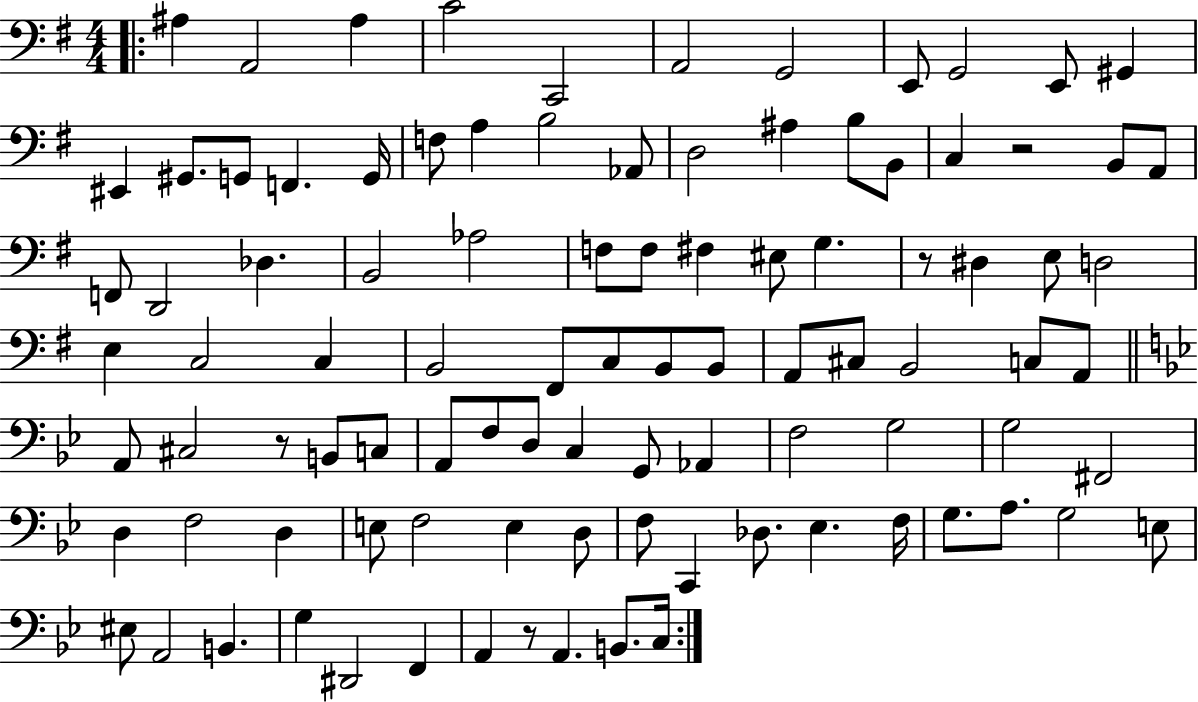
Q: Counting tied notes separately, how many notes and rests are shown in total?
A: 97